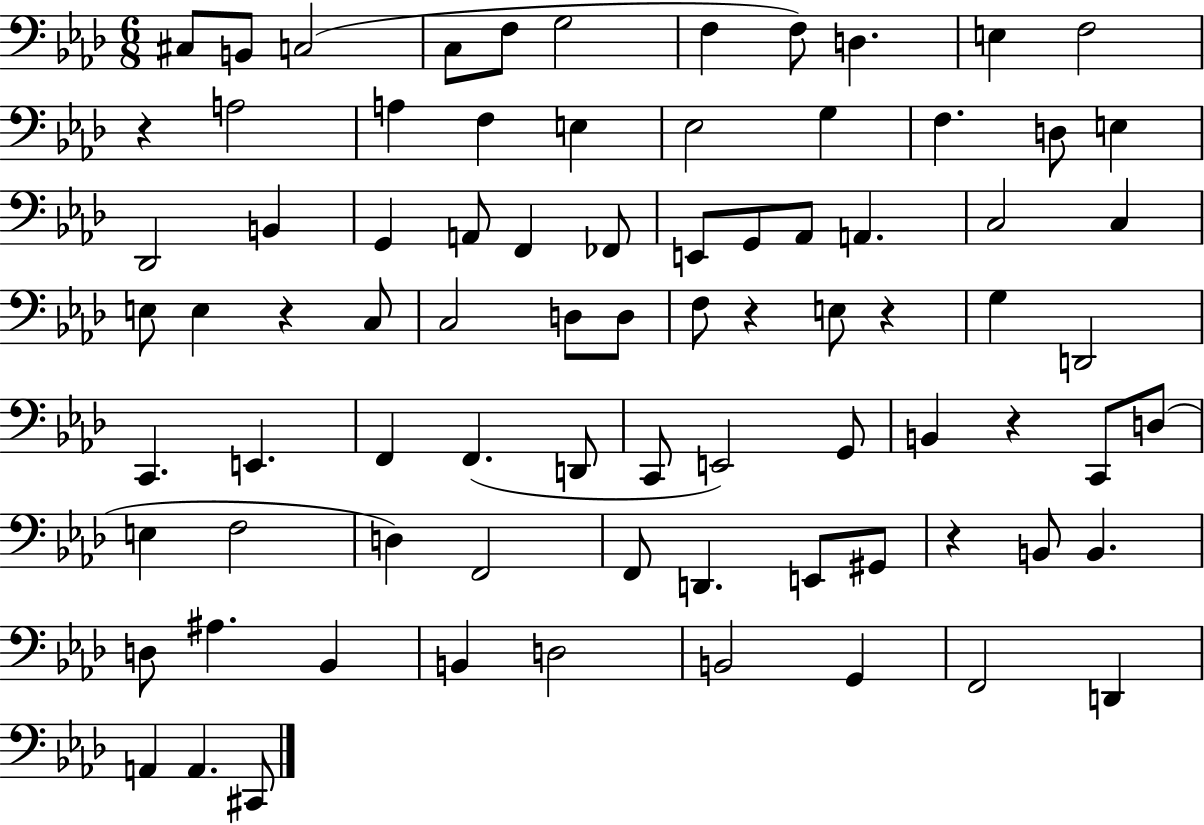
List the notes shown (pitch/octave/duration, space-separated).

C#3/e B2/e C3/h C3/e F3/e G3/h F3/q F3/e D3/q. E3/q F3/h R/q A3/h A3/q F3/q E3/q Eb3/h G3/q F3/q. D3/e E3/q Db2/h B2/q G2/q A2/e F2/q Fb2/e E2/e G2/e Ab2/e A2/q. C3/h C3/q E3/e E3/q R/q C3/e C3/h D3/e D3/e F3/e R/q E3/e R/q G3/q D2/h C2/q. E2/q. F2/q F2/q. D2/e C2/e E2/h G2/e B2/q R/q C2/e D3/e E3/q F3/h D3/q F2/h F2/e D2/q. E2/e G#2/e R/q B2/e B2/q. D3/e A#3/q. Bb2/q B2/q D3/h B2/h G2/q F2/h D2/q A2/q A2/q. C#2/e